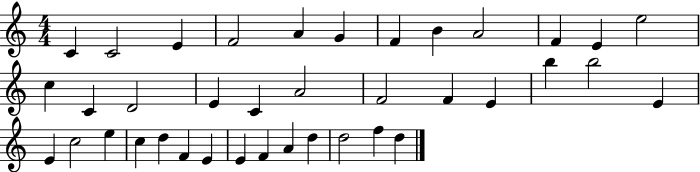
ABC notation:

X:1
T:
M:4/4
L:1/8
K:C
C2 C4 E2 | F4 A2 G2 | F2 B2 A4 | F2 E2 e4 |
c2 C2 D4 | E2 C2 A4 | F4 F2 E2 | b2 b4 E2 |
E2 c4 e2 | c2 d2 F2 E2 | E2 F2 A2 d2 | d4 f2 d2 |]